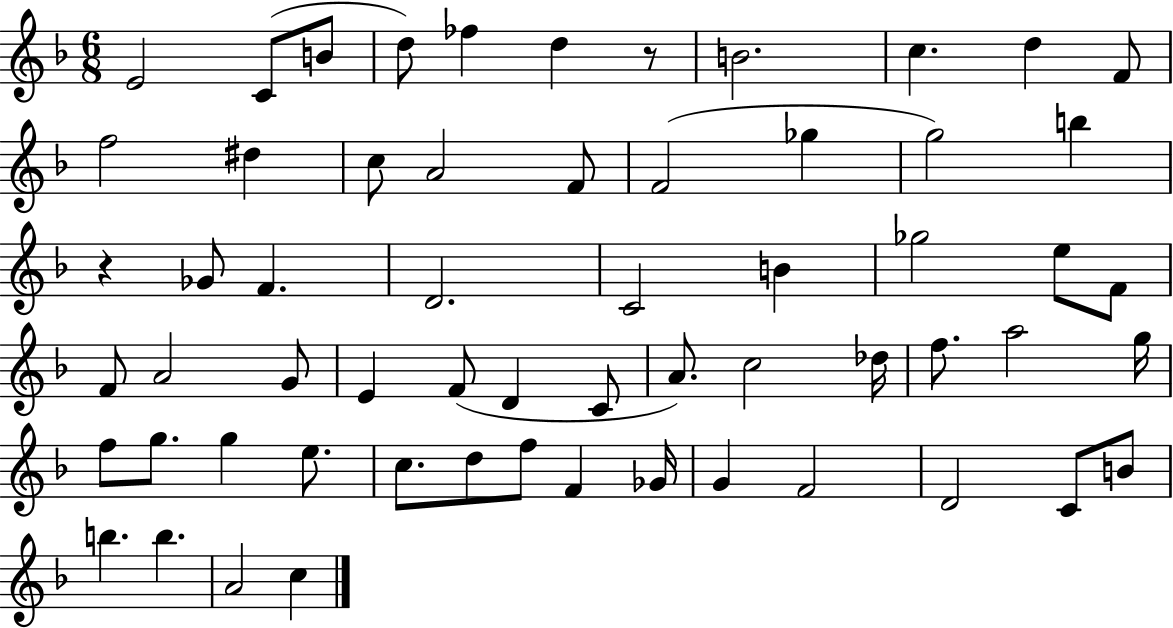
E4/h C4/e B4/e D5/e Fb5/q D5/q R/e B4/h. C5/q. D5/q F4/e F5/h D#5/q C5/e A4/h F4/e F4/h Gb5/q G5/h B5/q R/q Gb4/e F4/q. D4/h. C4/h B4/q Gb5/h E5/e F4/e F4/e A4/h G4/e E4/q F4/e D4/q C4/e A4/e. C5/h Db5/s F5/e. A5/h G5/s F5/e G5/e. G5/q E5/e. C5/e. D5/e F5/e F4/q Gb4/s G4/q F4/h D4/h C4/e B4/e B5/q. B5/q. A4/h C5/q